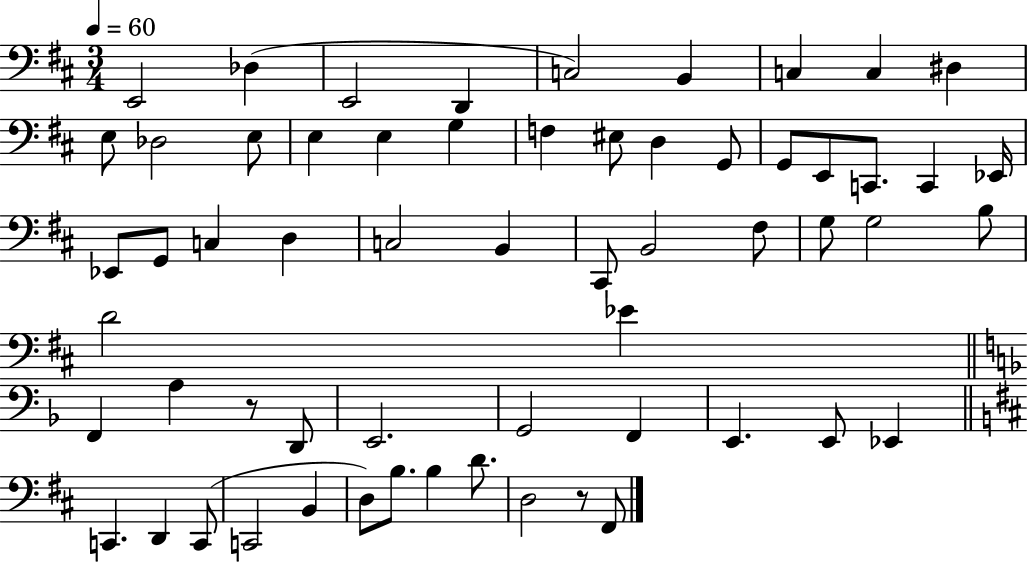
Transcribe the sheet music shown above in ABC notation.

X:1
T:
M:3/4
L:1/8
Q:1/4=60
K:D clef=bass
E,,4 (_D,2 | E,,4 D,,2 | =C,4) B,,2 | =C,2 =C,2 ^D,2 |
E, _D,4 E, | E,2 E,2 G,2 | =F,2 ^E, D,2 G,, | G,, E,, =C,,3/2 =C,,2 _E,,/2 |
_E,, G,, =C,2 D,2 | =C,4 B,,2 | C,, B,,4 F, | G, G,4 B, |
D4 _E2 ||
K:Dm clef=bass
F,,2 A,2 z D,, | E,,6 | G,,4 F,,2 | E,,3 E,, _E,,2 ||
K:D clef=bass
=C,,3 D,,2 (=C,, | =C,,4 B,,2 | D,) B,3/2 B,2 D3/2 | D,4 z F,, |]